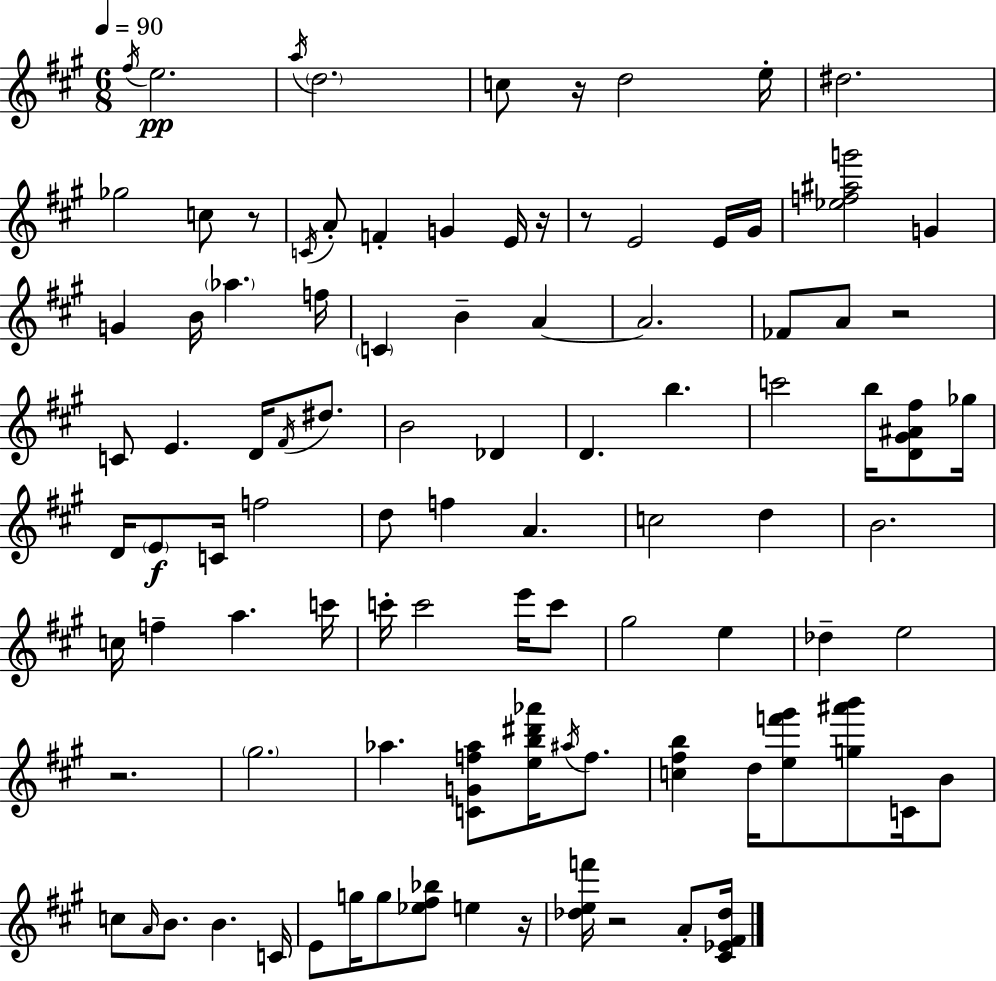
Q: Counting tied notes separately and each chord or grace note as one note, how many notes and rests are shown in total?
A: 98